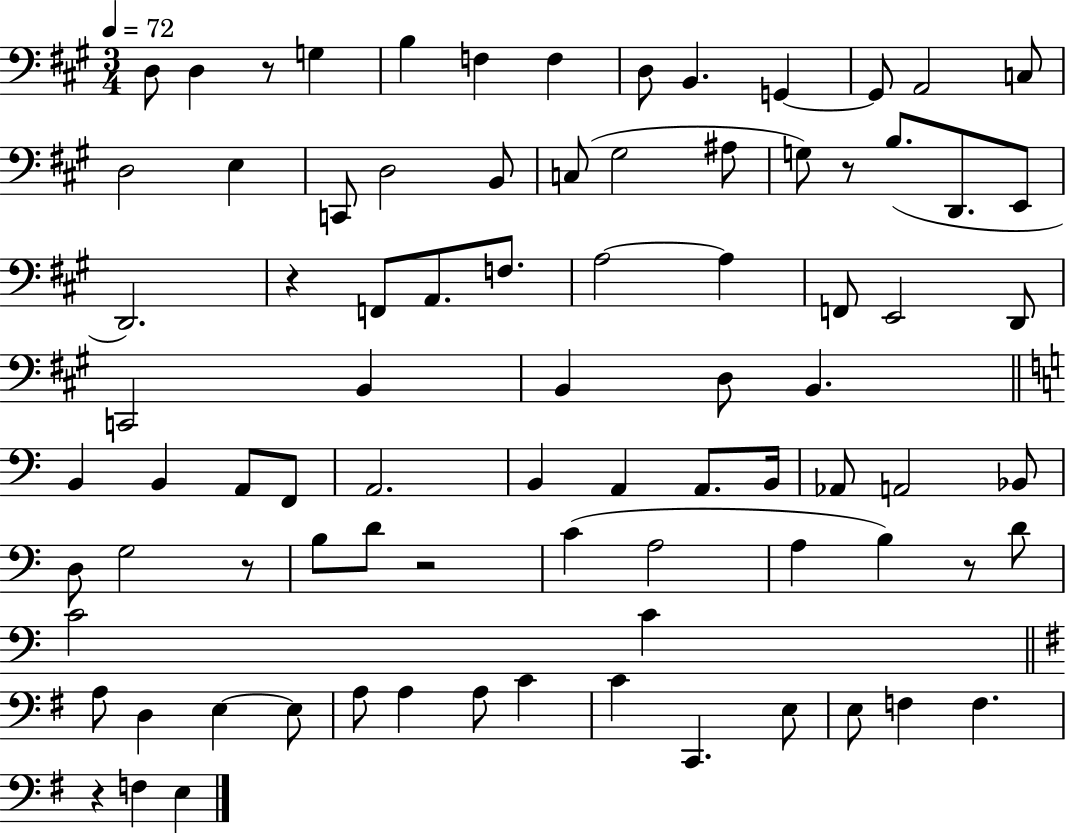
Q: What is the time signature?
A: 3/4